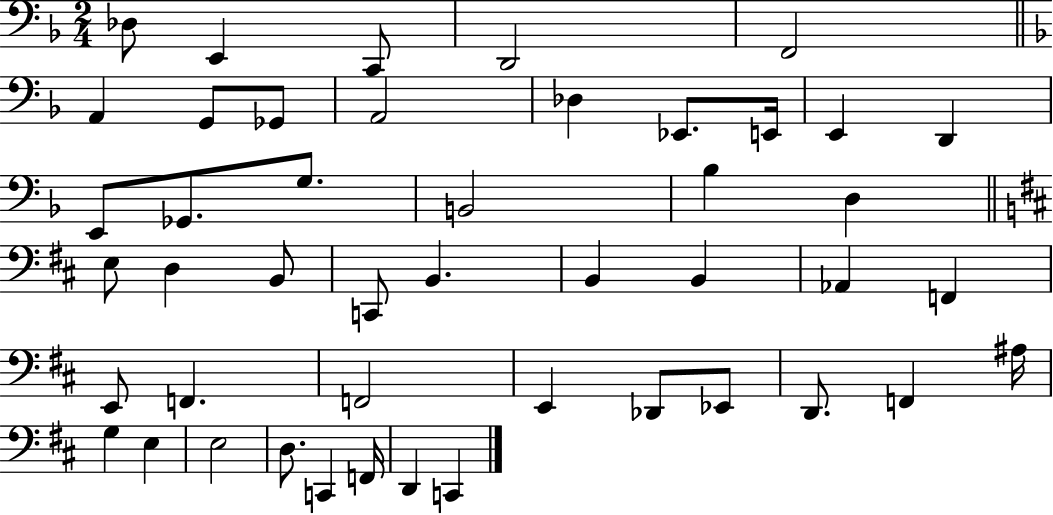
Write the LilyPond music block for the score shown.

{
  \clef bass
  \numericTimeSignature
  \time 2/4
  \key f \major
  des8 e,4 c,8 | d,2 | f,2 | \bar "||" \break \key f \major a,4 g,8 ges,8 | a,2 | des4 ees,8. e,16 | e,4 d,4 | \break e,8 ges,8. g8. | b,2 | bes4 d4 | \bar "||" \break \key d \major e8 d4 b,8 | c,8 b,4. | b,4 b,4 | aes,4 f,4 | \break e,8 f,4. | f,2 | e,4 des,8 ees,8 | d,8. f,4 ais16 | \break g4 e4 | e2 | d8. c,4 f,16 | d,4 c,4 | \break \bar "|."
}